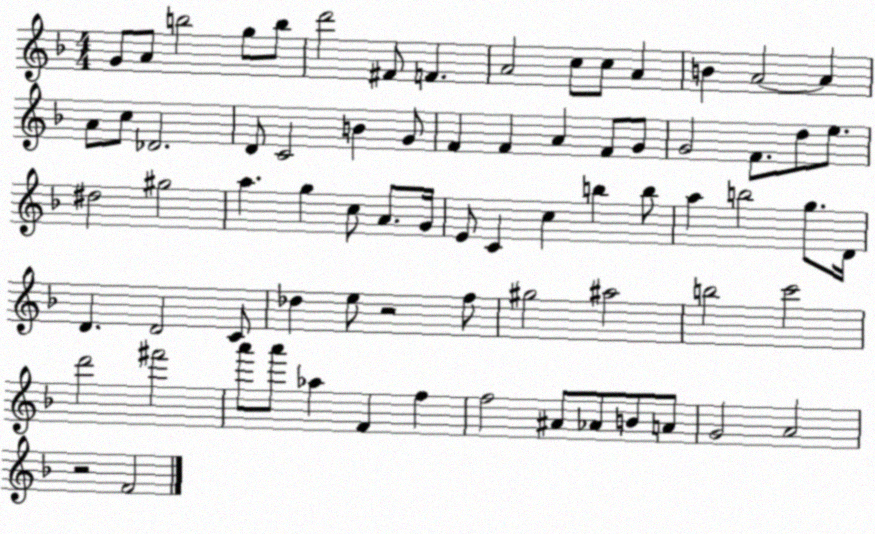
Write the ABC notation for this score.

X:1
T:
M:4/4
L:1/8
K:F
G A =b4 g =b | d'4 ^F =F3 | A4 c c A2 | =B2 A4- A2 |
A c _D6 | D C4 =B2 G | F2 F2 A2 F G | G4 F3/2 d e3/2 |
^d4 ^g4 | a3 g2 c A3/2 G/2 | E C2 c2 =b2 =b | a2 =b4 g3/2 D/2 |
D3 D4 C | _d2 e z4 f | ^g4 ^a4 | =b4 c'4 |
d'4 ^f'4 | a' a' _a2 F2 f2 | f4 ^A _A =B =A | G4 A4 |
z4 F4 |]